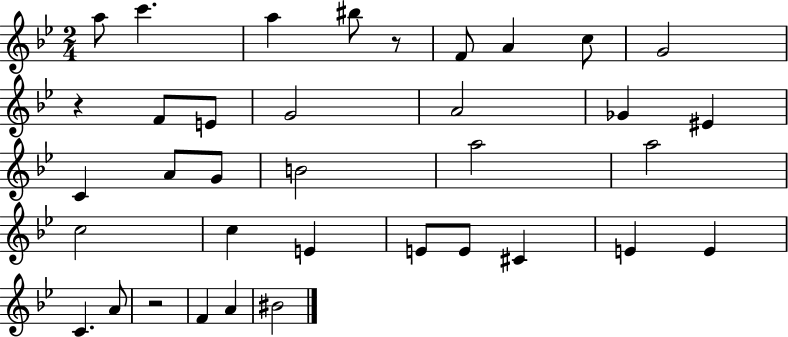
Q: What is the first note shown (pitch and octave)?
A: A5